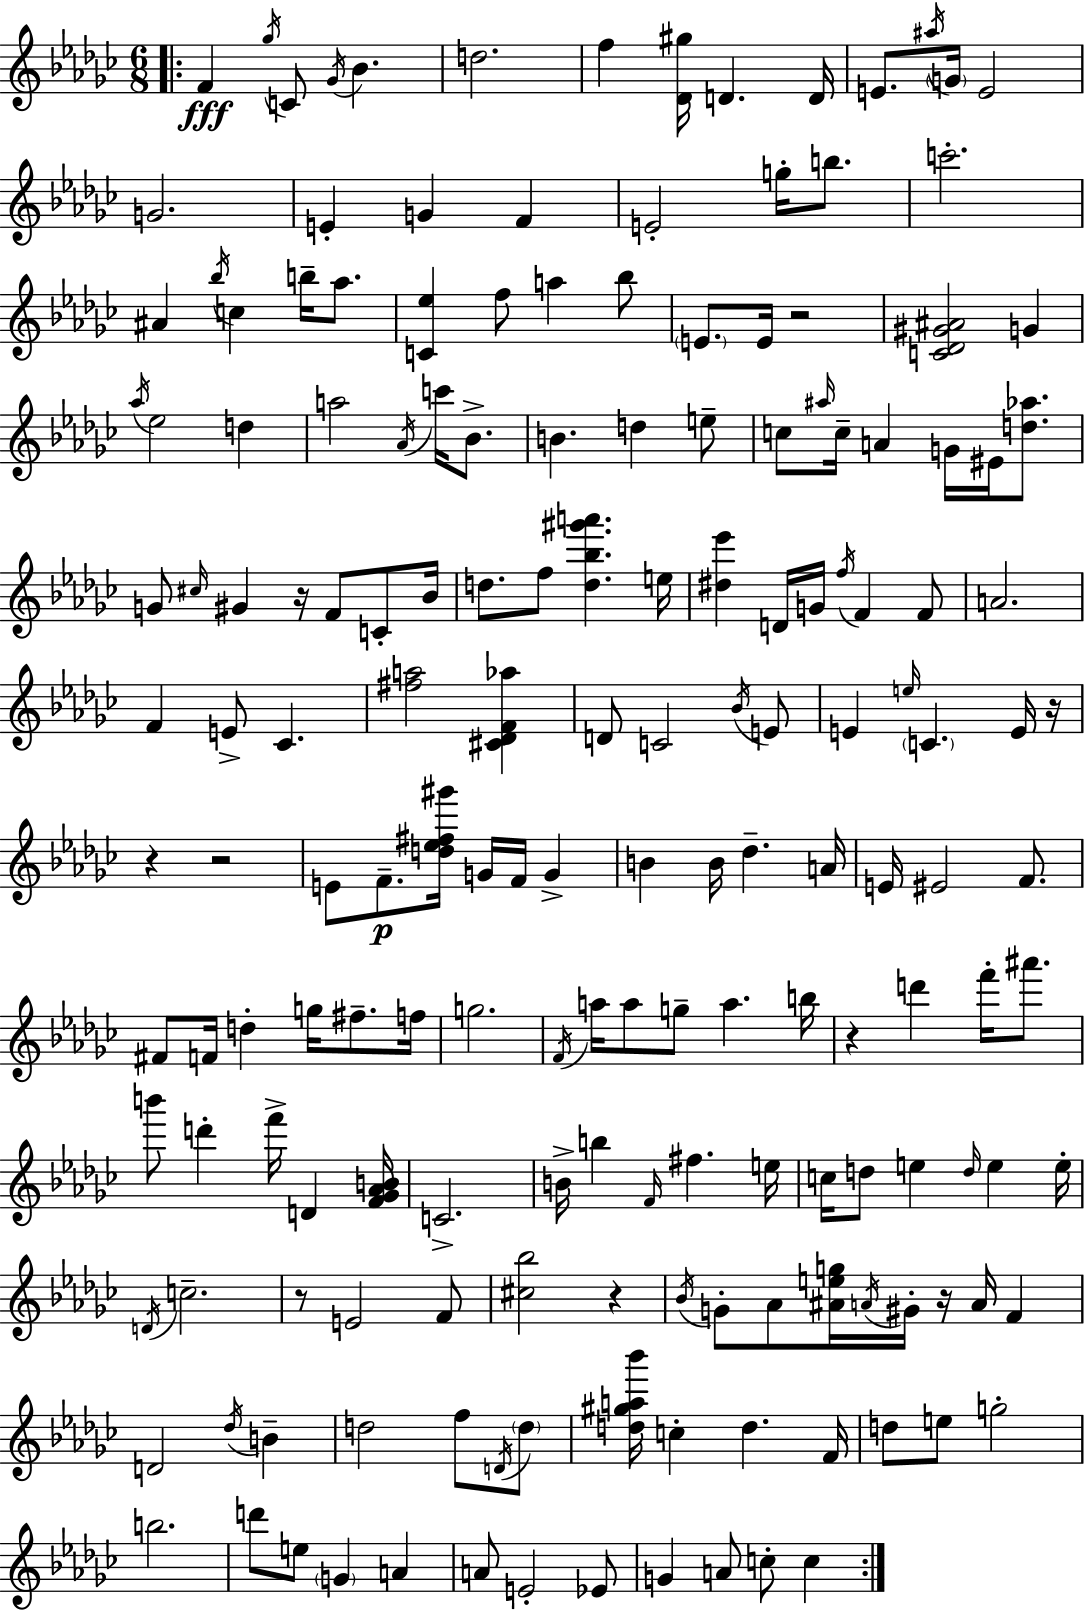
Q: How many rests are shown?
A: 9